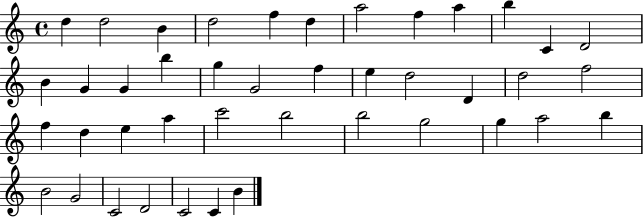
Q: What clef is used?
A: treble